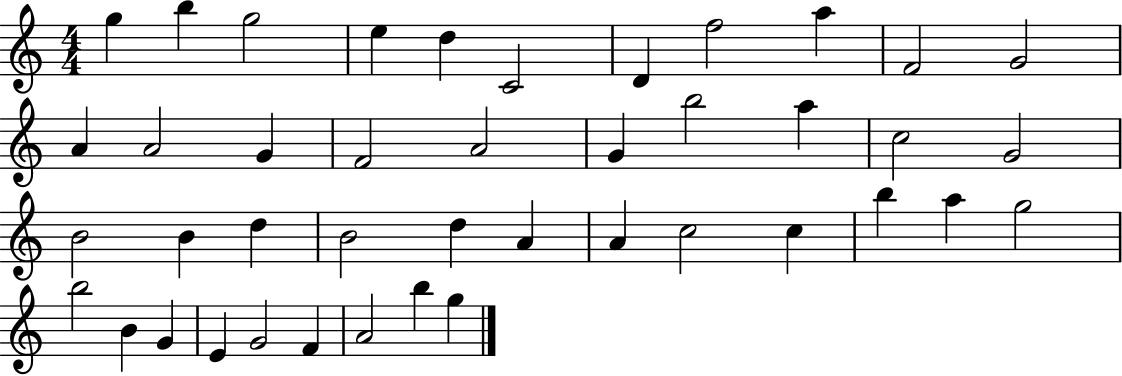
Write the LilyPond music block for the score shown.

{
  \clef treble
  \numericTimeSignature
  \time 4/4
  \key c \major
  g''4 b''4 g''2 | e''4 d''4 c'2 | d'4 f''2 a''4 | f'2 g'2 | \break a'4 a'2 g'4 | f'2 a'2 | g'4 b''2 a''4 | c''2 g'2 | \break b'2 b'4 d''4 | b'2 d''4 a'4 | a'4 c''2 c''4 | b''4 a''4 g''2 | \break b''2 b'4 g'4 | e'4 g'2 f'4 | a'2 b''4 g''4 | \bar "|."
}